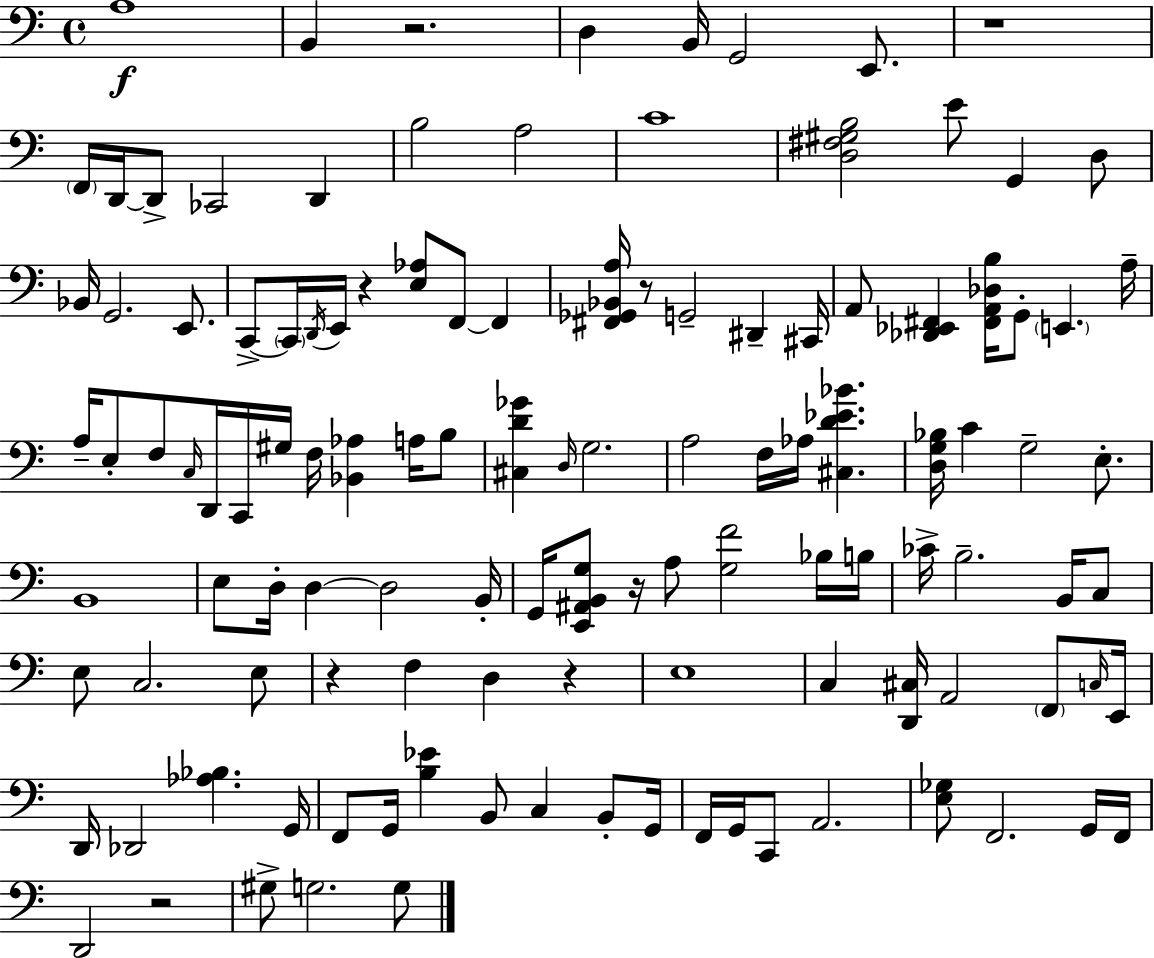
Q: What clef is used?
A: bass